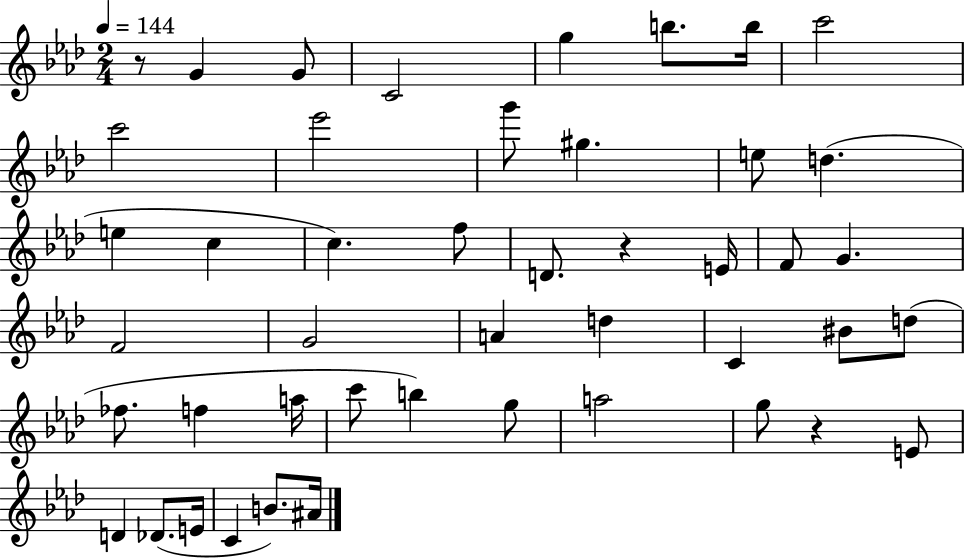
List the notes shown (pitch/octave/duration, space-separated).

R/e G4/q G4/e C4/h G5/q B5/e. B5/s C6/h C6/h Eb6/h G6/e G#5/q. E5/e D5/q. E5/q C5/q C5/q. F5/e D4/e. R/q E4/s F4/e G4/q. F4/h G4/h A4/q D5/q C4/q B#4/e D5/e Fb5/e. F5/q A5/s C6/e B5/q G5/e A5/h G5/e R/q E4/e D4/q Db4/e. E4/s C4/q B4/e. A#4/s